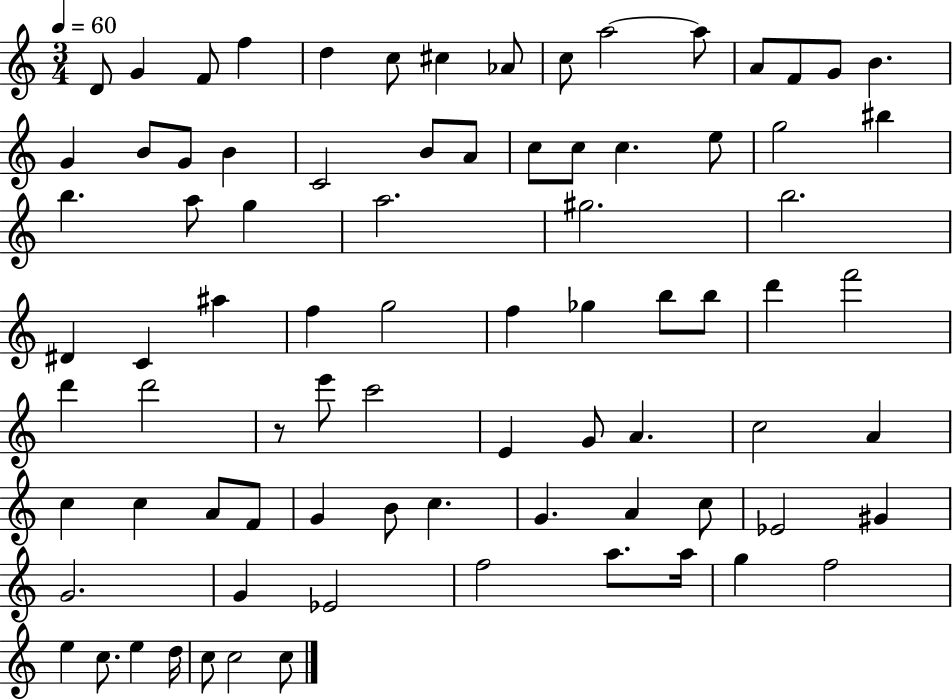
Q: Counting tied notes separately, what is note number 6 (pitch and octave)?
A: C5